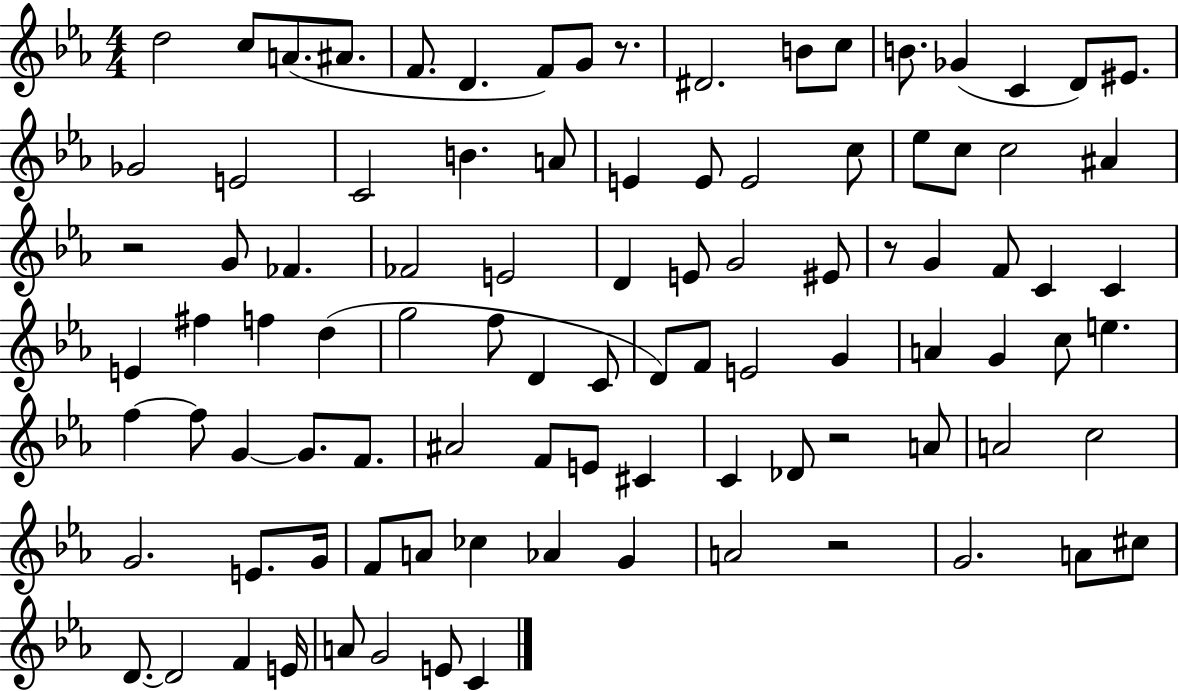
D5/h C5/e A4/e. A#4/e. F4/e. D4/q. F4/e G4/e R/e. D#4/h. B4/e C5/e B4/e. Gb4/q C4/q D4/e E#4/e. Gb4/h E4/h C4/h B4/q. A4/e E4/q E4/e E4/h C5/e Eb5/e C5/e C5/h A#4/q R/h G4/e Fb4/q. Fb4/h E4/h D4/q E4/e G4/h E#4/e R/e G4/q F4/e C4/q C4/q E4/q F#5/q F5/q D5/q G5/h F5/e D4/q C4/e D4/e F4/e E4/h G4/q A4/q G4/q C5/e E5/q. F5/q F5/e G4/q G4/e. F4/e. A#4/h F4/e E4/e C#4/q C4/q Db4/e R/h A4/e A4/h C5/h G4/h. E4/e. G4/s F4/e A4/e Cb5/q Ab4/q G4/q A4/h R/h G4/h. A4/e C#5/e D4/e. D4/h F4/q E4/s A4/e G4/h E4/e C4/q